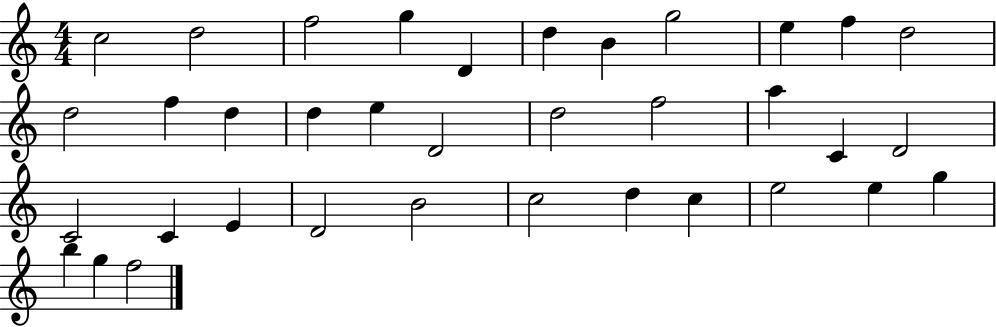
{
  \clef treble
  \numericTimeSignature
  \time 4/4
  \key c \major
  c''2 d''2 | f''2 g''4 d'4 | d''4 b'4 g''2 | e''4 f''4 d''2 | \break d''2 f''4 d''4 | d''4 e''4 d'2 | d''2 f''2 | a''4 c'4 d'2 | \break c'2 c'4 e'4 | d'2 b'2 | c''2 d''4 c''4 | e''2 e''4 g''4 | \break b''4 g''4 f''2 | \bar "|."
}